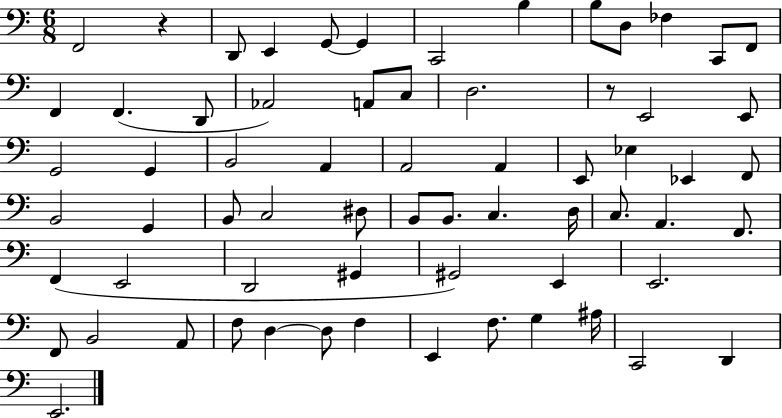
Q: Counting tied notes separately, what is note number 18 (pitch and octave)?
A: C3